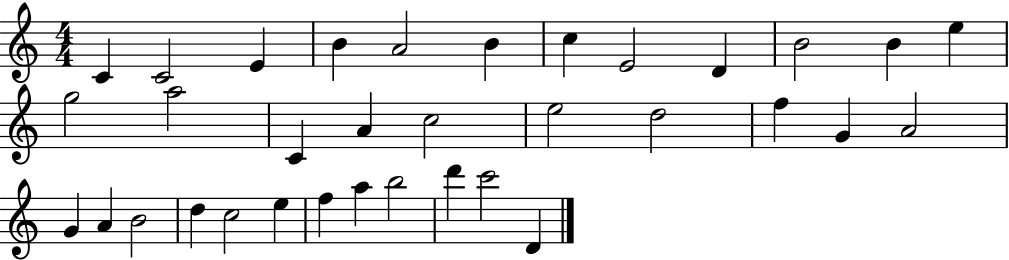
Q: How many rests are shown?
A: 0